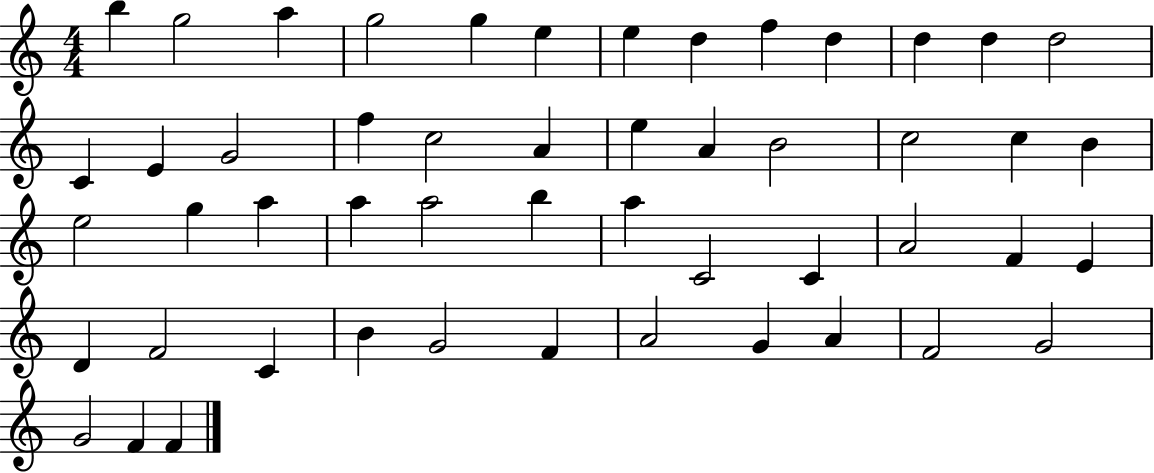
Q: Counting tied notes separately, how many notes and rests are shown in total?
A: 51